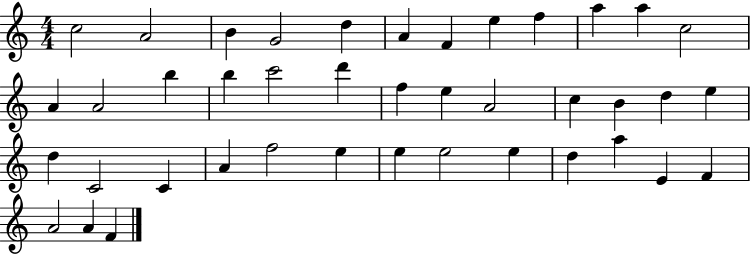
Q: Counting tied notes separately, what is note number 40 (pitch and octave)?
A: A4